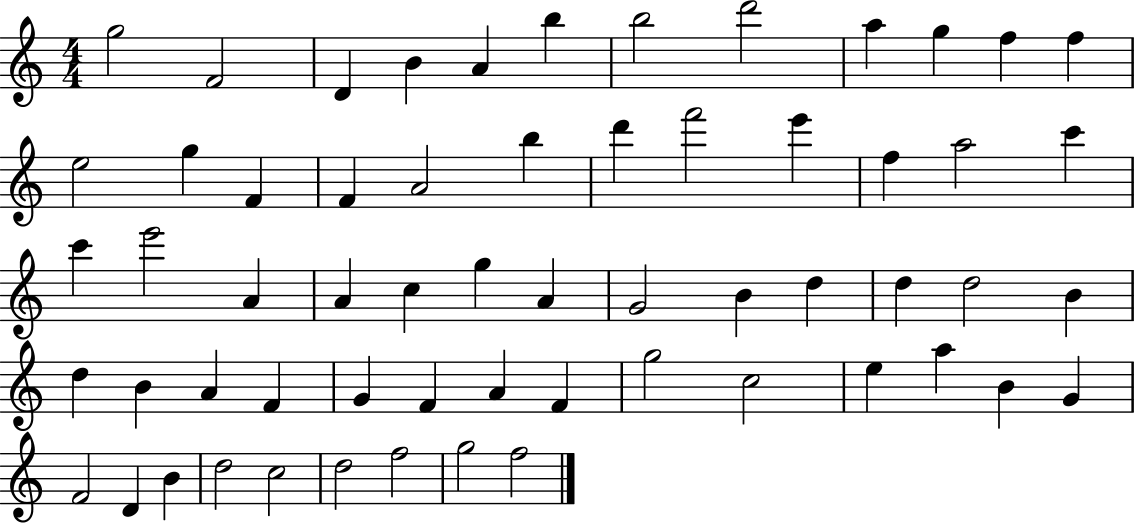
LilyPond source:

{
  \clef treble
  \numericTimeSignature
  \time 4/4
  \key c \major
  g''2 f'2 | d'4 b'4 a'4 b''4 | b''2 d'''2 | a''4 g''4 f''4 f''4 | \break e''2 g''4 f'4 | f'4 a'2 b''4 | d'''4 f'''2 e'''4 | f''4 a''2 c'''4 | \break c'''4 e'''2 a'4 | a'4 c''4 g''4 a'4 | g'2 b'4 d''4 | d''4 d''2 b'4 | \break d''4 b'4 a'4 f'4 | g'4 f'4 a'4 f'4 | g''2 c''2 | e''4 a''4 b'4 g'4 | \break f'2 d'4 b'4 | d''2 c''2 | d''2 f''2 | g''2 f''2 | \break \bar "|."
}